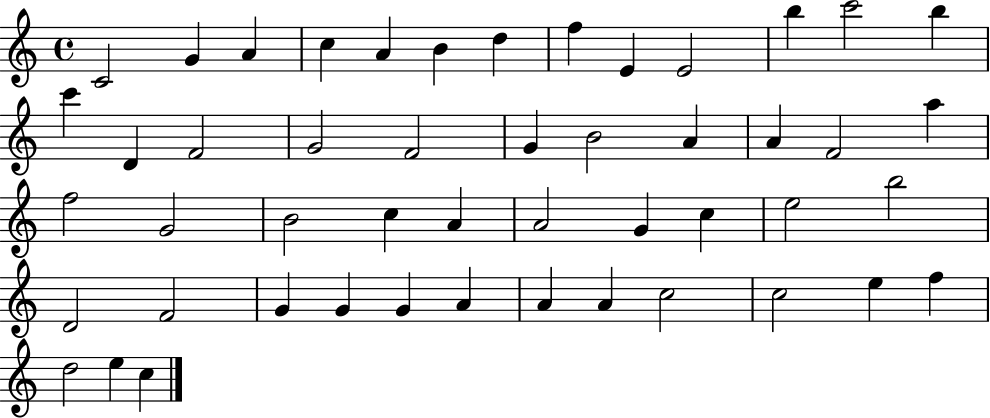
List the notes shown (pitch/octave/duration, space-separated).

C4/h G4/q A4/q C5/q A4/q B4/q D5/q F5/q E4/q E4/h B5/q C6/h B5/q C6/q D4/q F4/h G4/h F4/h G4/q B4/h A4/q A4/q F4/h A5/q F5/h G4/h B4/h C5/q A4/q A4/h G4/q C5/q E5/h B5/h D4/h F4/h G4/q G4/q G4/q A4/q A4/q A4/q C5/h C5/h E5/q F5/q D5/h E5/q C5/q